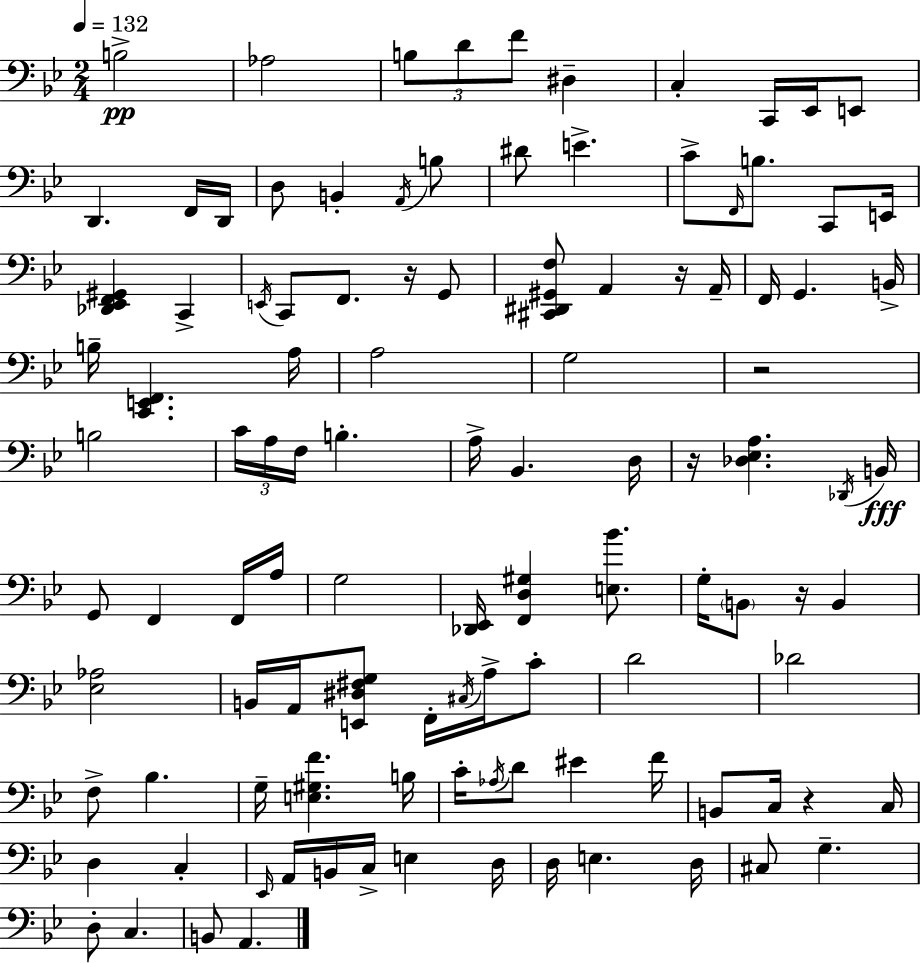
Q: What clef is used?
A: bass